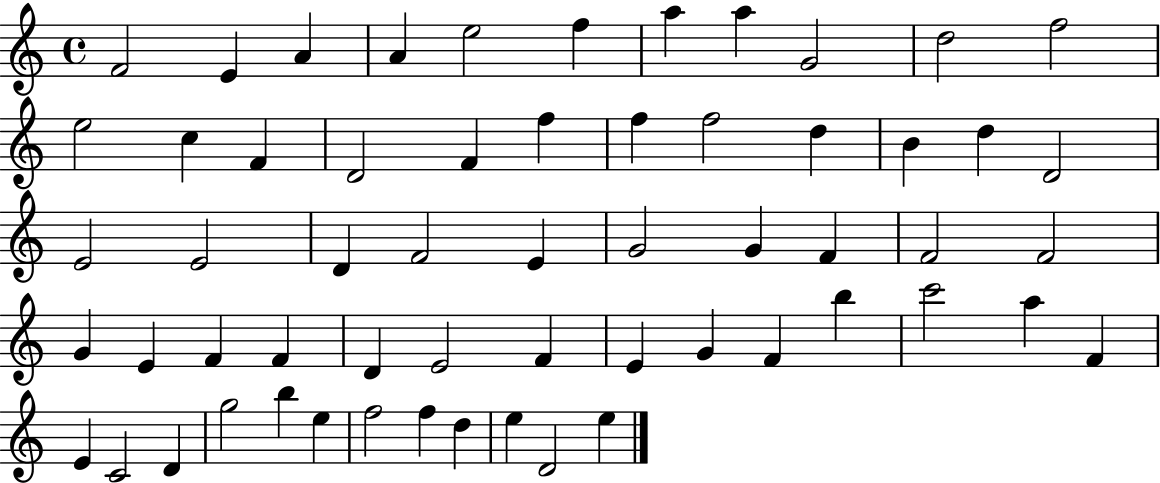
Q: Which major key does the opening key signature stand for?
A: C major